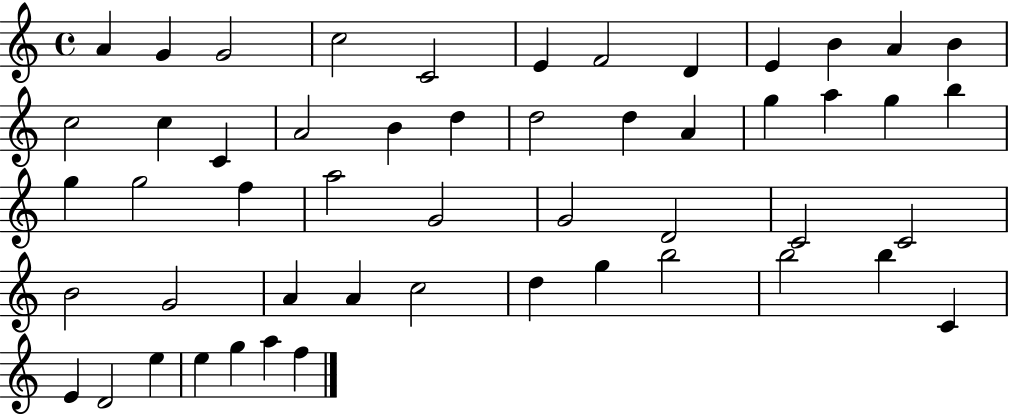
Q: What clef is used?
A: treble